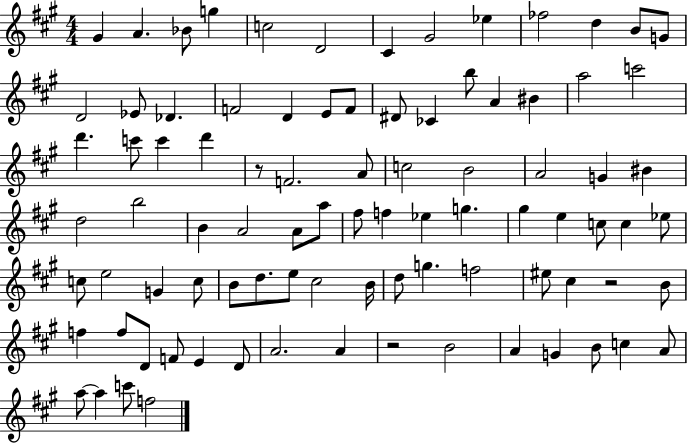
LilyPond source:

{
  \clef treble
  \numericTimeSignature
  \time 4/4
  \key a \major
  gis'4 a'4. bes'8 g''4 | c''2 d'2 | cis'4 gis'2 ees''4 | fes''2 d''4 b'8 g'8 | \break d'2 ees'8 des'4. | f'2 d'4 e'8 f'8 | dis'8 ces'4 b''8 a'4 bis'4 | a''2 c'''2 | \break d'''4. c'''8 c'''4 d'''4 | r8 f'2. a'8 | c''2 b'2 | a'2 g'4 bis'4 | \break d''2 b''2 | b'4 a'2 a'8 a''8 | fis''8 f''4 ees''4 g''4. | gis''4 e''4 c''8 c''4 ees''8 | \break c''8 e''2 g'4 c''8 | b'8 d''8. e''8 cis''2 b'16 | d''8 g''4. f''2 | eis''8 cis''4 r2 b'8 | \break f''4 f''8 d'8 f'8 e'4 d'8 | a'2. a'4 | r2 b'2 | a'4 g'4 b'8 c''4 a'8 | \break a''8~ a''4 c'''8 f''2 | \bar "|."
}